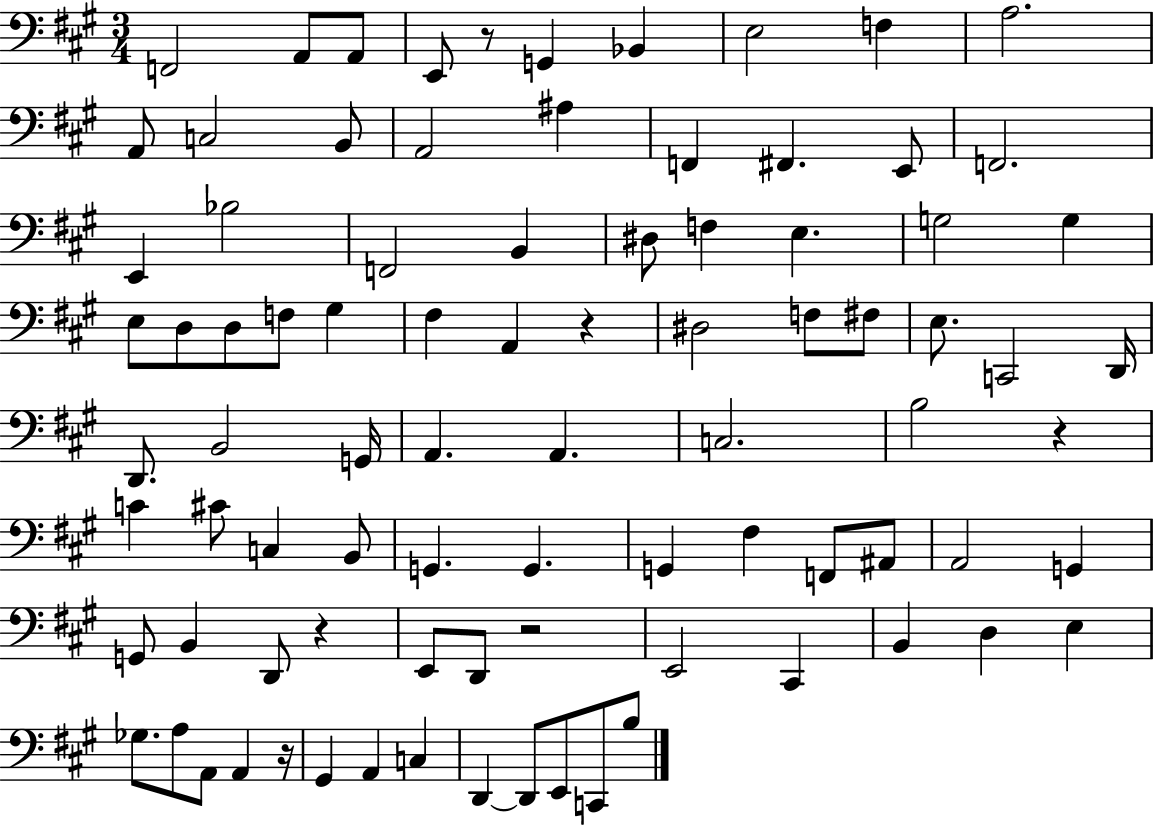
F2/h A2/e A2/e E2/e R/e G2/q Bb2/q E3/h F3/q A3/h. A2/e C3/h B2/e A2/h A#3/q F2/q F#2/q. E2/e F2/h. E2/q Bb3/h F2/h B2/q D#3/e F3/q E3/q. G3/h G3/q E3/e D3/e D3/e F3/e G#3/q F#3/q A2/q R/q D#3/h F3/e F#3/e E3/e. C2/h D2/s D2/e. B2/h G2/s A2/q. A2/q. C3/h. B3/h R/q C4/q C#4/e C3/q B2/e G2/q. G2/q. G2/q F#3/q F2/e A#2/e A2/h G2/q G2/e B2/q D2/e R/q E2/e D2/e R/h E2/h C#2/q B2/q D3/q E3/q Gb3/e. A3/e A2/e A2/q R/s G#2/q A2/q C3/q D2/q D2/e E2/e C2/e B3/e